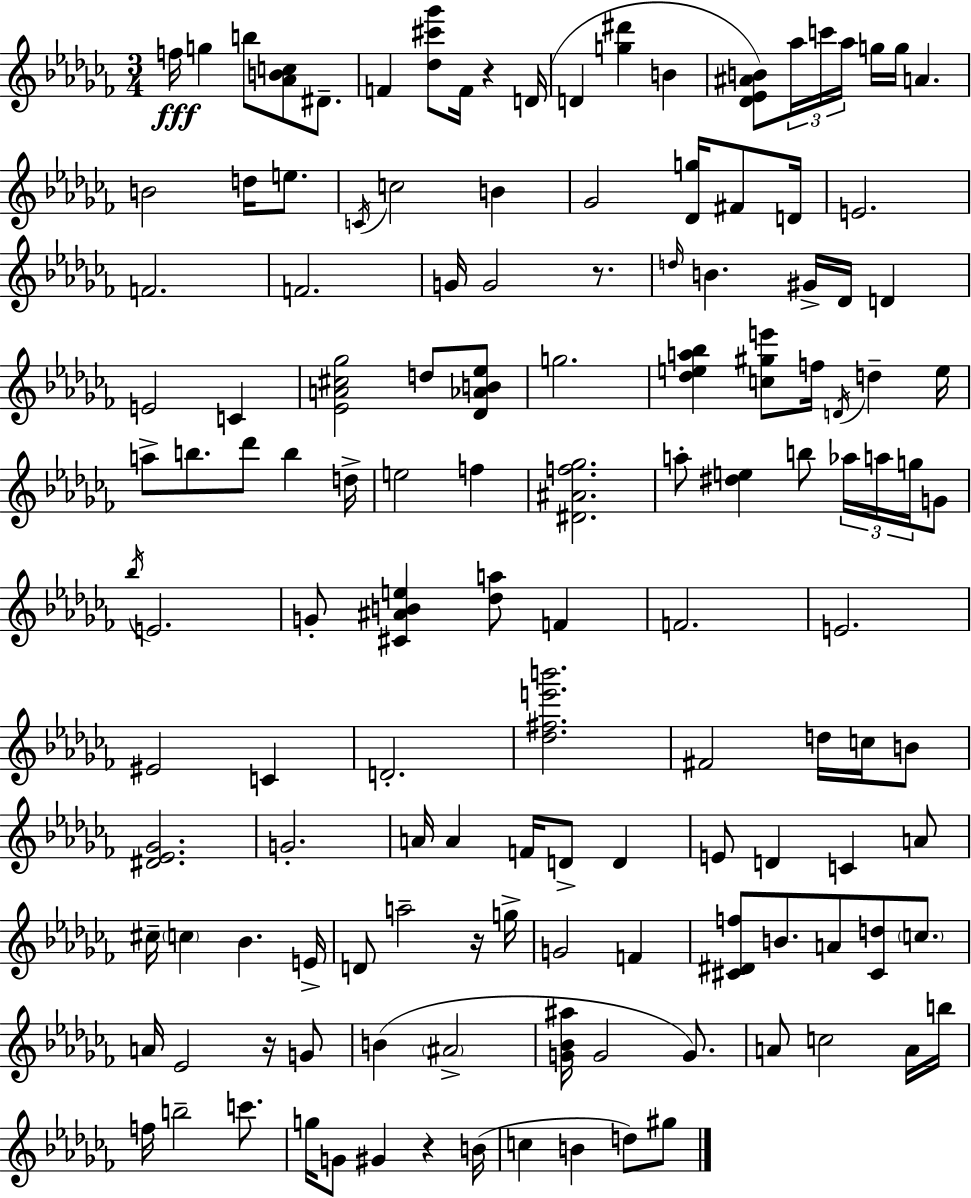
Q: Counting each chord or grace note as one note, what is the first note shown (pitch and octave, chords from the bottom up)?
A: F5